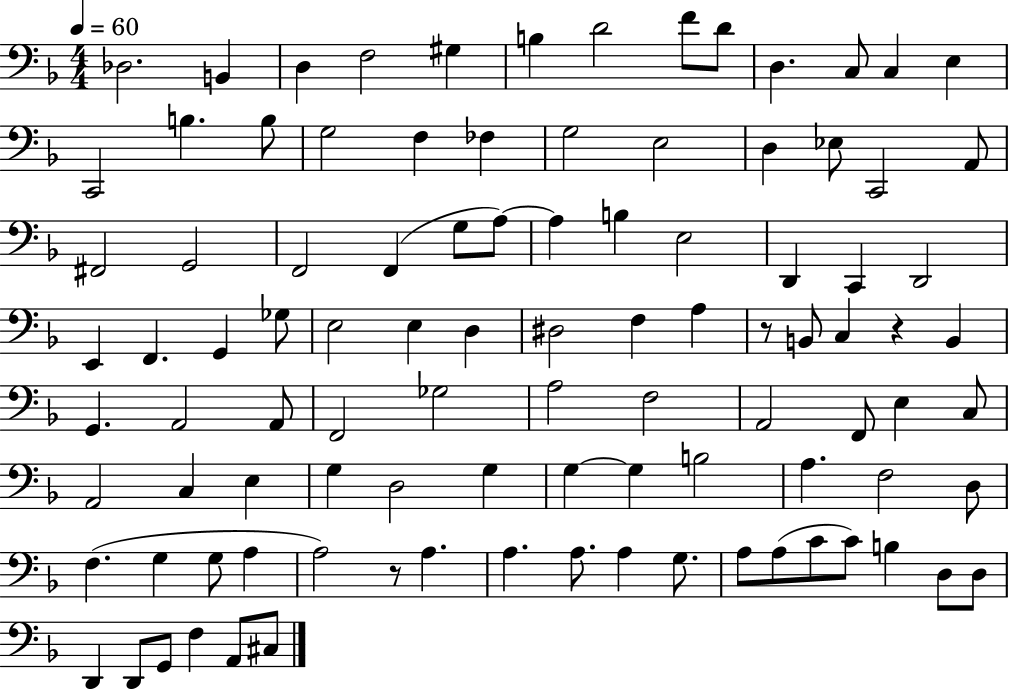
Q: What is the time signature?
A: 4/4